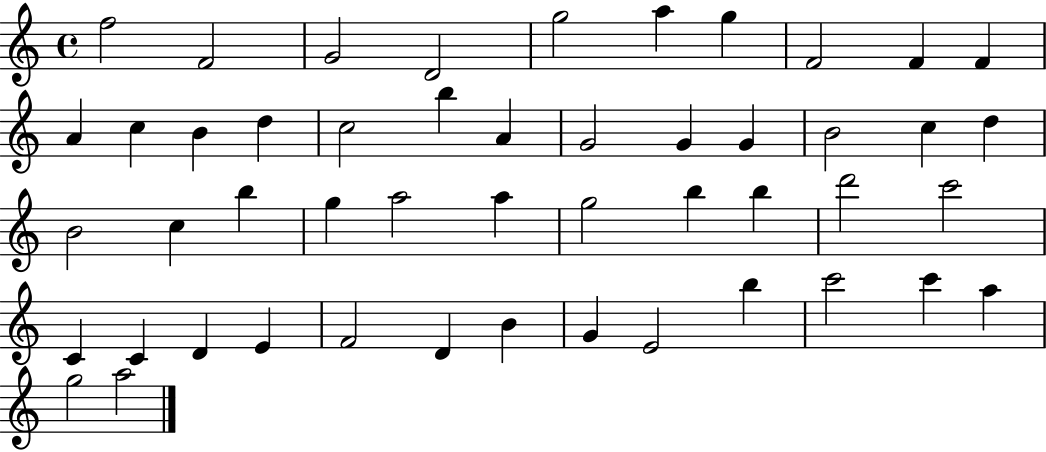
{
  \clef treble
  \time 4/4
  \defaultTimeSignature
  \key c \major
  f''2 f'2 | g'2 d'2 | g''2 a''4 g''4 | f'2 f'4 f'4 | \break a'4 c''4 b'4 d''4 | c''2 b''4 a'4 | g'2 g'4 g'4 | b'2 c''4 d''4 | \break b'2 c''4 b''4 | g''4 a''2 a''4 | g''2 b''4 b''4 | d'''2 c'''2 | \break c'4 c'4 d'4 e'4 | f'2 d'4 b'4 | g'4 e'2 b''4 | c'''2 c'''4 a''4 | \break g''2 a''2 | \bar "|."
}